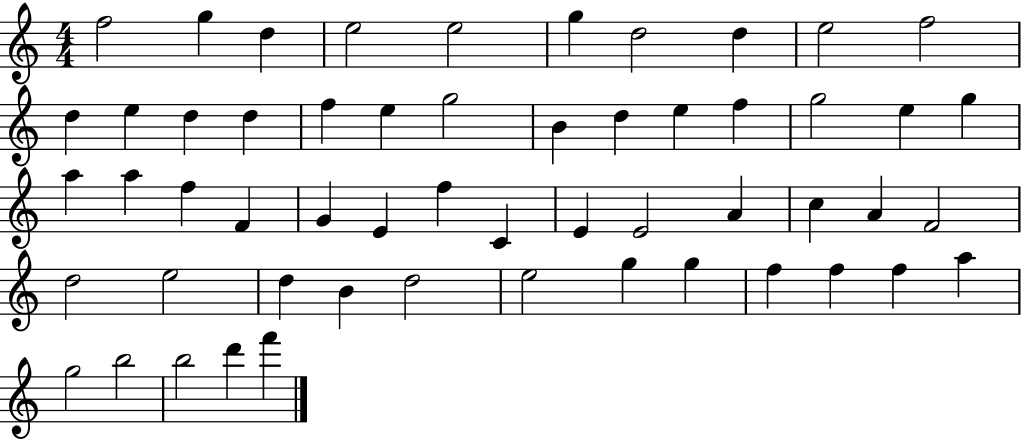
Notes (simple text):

F5/h G5/q D5/q E5/h E5/h G5/q D5/h D5/q E5/h F5/h D5/q E5/q D5/q D5/q F5/q E5/q G5/h B4/q D5/q E5/q F5/q G5/h E5/q G5/q A5/q A5/q F5/q F4/q G4/q E4/q F5/q C4/q E4/q E4/h A4/q C5/q A4/q F4/h D5/h E5/h D5/q B4/q D5/h E5/h G5/q G5/q F5/q F5/q F5/q A5/q G5/h B5/h B5/h D6/q F6/q